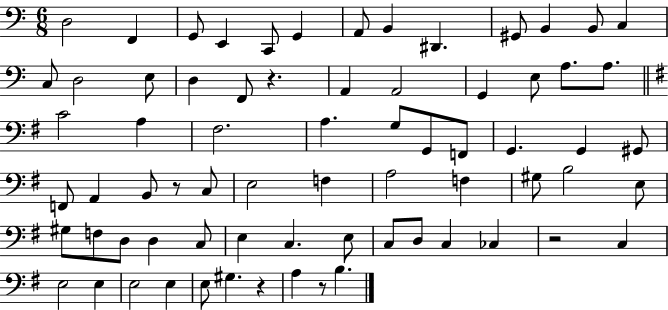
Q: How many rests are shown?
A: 5